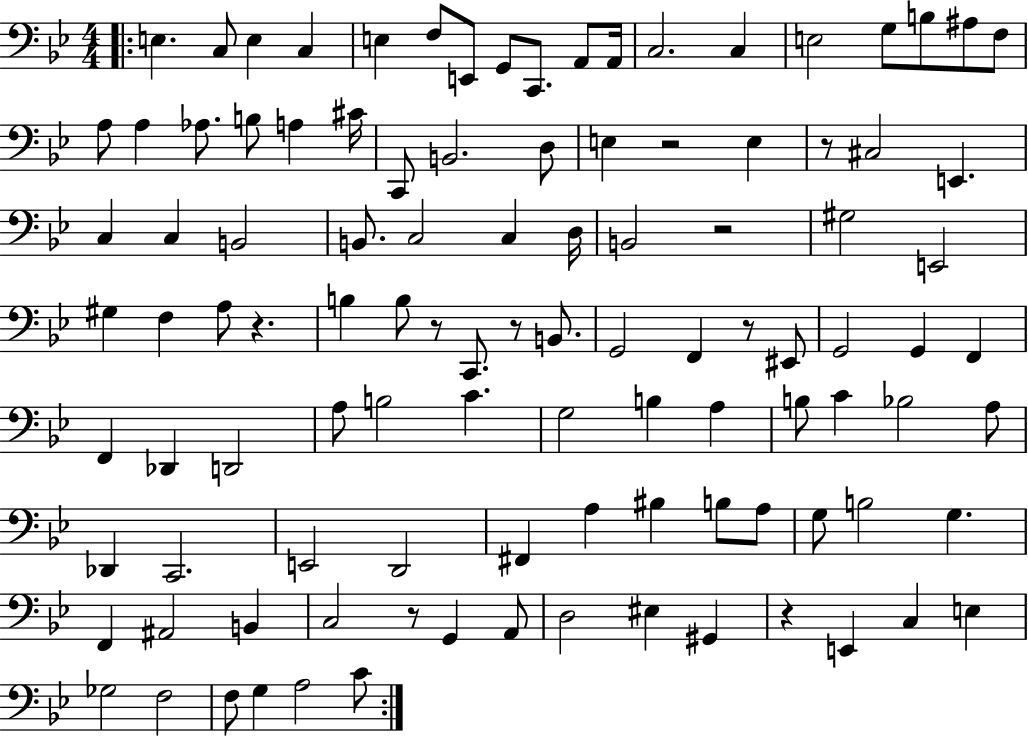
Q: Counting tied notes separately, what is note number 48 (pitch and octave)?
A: B2